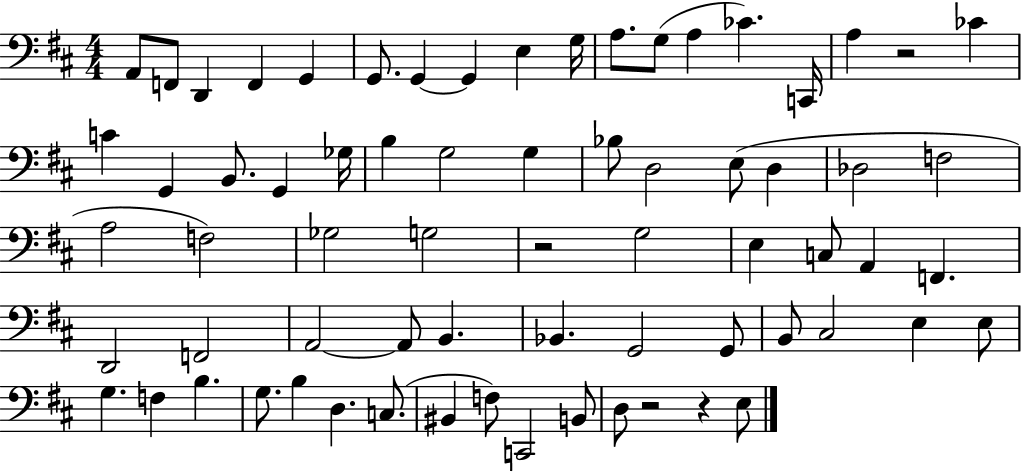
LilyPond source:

{
  \clef bass
  \numericTimeSignature
  \time 4/4
  \key d \major
  a,8 f,8 d,4 f,4 g,4 | g,8. g,4~ g,4 e4 g16 | a8. g8( a4 ces'4.) c,16 | a4 r2 ces'4 | \break c'4 g,4 b,8. g,4 ges16 | b4 g2 g4 | bes8 d2 e8( d4 | des2 f2 | \break a2 f2) | ges2 g2 | r2 g2 | e4 c8 a,4 f,4. | \break d,2 f,2 | a,2~ a,8 b,4. | bes,4. g,2 g,8 | b,8 cis2 e4 e8 | \break g4. f4 b4. | g8. b4 d4. c8.( | bis,4 f8) c,2 b,8 | d8 r2 r4 e8 | \break \bar "|."
}